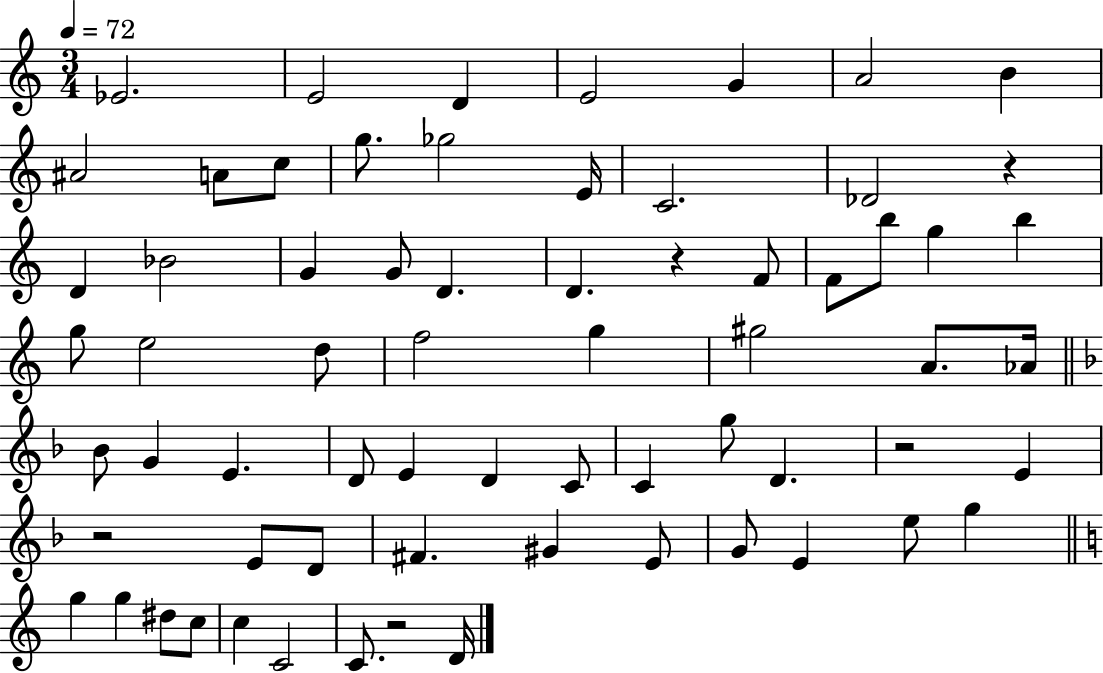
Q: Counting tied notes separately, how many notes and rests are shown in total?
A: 67